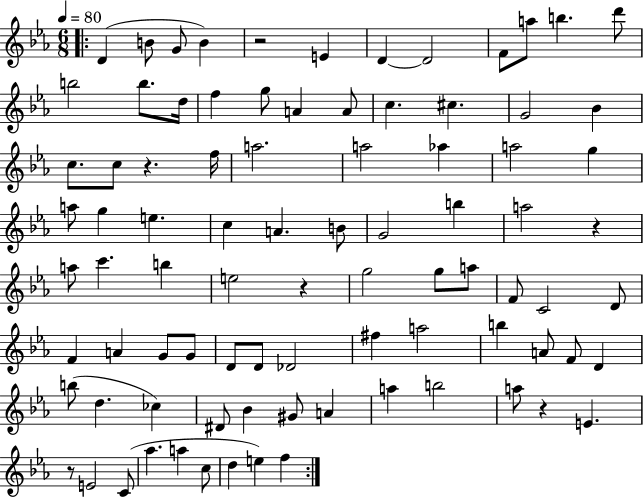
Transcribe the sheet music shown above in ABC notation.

X:1
T:
M:6/8
L:1/8
Q:1/4=80
K:Eb
|: (D2 =B G =B2) | z4 =E2 | D2- D4 | F =a =b3 d' |
=b4 =b3/2 d/2 | f2 g =A2 =A | c3 ^c3 | G4 B2 |
c3/2 c z3 f/2 | =a6 | =a4 _a2 | =a4 g2 |
=a g2 =e3 | c2 =A3 =B | G4 =b2 | =a4 z2 |
=a c'3 =b2 | =e4 z2 | g4 g =a | F C4 D |
F2 =A2 G G | D D _D4 | ^f2 =a4 | =b2 =A F D2 |
(=b d3 _c2) | ^D B2 ^G =A2 | =a2 =b4 | =a z2 =E3 |
z =E4 (C | a3 =a2 c | d2 =e2) f2 :|